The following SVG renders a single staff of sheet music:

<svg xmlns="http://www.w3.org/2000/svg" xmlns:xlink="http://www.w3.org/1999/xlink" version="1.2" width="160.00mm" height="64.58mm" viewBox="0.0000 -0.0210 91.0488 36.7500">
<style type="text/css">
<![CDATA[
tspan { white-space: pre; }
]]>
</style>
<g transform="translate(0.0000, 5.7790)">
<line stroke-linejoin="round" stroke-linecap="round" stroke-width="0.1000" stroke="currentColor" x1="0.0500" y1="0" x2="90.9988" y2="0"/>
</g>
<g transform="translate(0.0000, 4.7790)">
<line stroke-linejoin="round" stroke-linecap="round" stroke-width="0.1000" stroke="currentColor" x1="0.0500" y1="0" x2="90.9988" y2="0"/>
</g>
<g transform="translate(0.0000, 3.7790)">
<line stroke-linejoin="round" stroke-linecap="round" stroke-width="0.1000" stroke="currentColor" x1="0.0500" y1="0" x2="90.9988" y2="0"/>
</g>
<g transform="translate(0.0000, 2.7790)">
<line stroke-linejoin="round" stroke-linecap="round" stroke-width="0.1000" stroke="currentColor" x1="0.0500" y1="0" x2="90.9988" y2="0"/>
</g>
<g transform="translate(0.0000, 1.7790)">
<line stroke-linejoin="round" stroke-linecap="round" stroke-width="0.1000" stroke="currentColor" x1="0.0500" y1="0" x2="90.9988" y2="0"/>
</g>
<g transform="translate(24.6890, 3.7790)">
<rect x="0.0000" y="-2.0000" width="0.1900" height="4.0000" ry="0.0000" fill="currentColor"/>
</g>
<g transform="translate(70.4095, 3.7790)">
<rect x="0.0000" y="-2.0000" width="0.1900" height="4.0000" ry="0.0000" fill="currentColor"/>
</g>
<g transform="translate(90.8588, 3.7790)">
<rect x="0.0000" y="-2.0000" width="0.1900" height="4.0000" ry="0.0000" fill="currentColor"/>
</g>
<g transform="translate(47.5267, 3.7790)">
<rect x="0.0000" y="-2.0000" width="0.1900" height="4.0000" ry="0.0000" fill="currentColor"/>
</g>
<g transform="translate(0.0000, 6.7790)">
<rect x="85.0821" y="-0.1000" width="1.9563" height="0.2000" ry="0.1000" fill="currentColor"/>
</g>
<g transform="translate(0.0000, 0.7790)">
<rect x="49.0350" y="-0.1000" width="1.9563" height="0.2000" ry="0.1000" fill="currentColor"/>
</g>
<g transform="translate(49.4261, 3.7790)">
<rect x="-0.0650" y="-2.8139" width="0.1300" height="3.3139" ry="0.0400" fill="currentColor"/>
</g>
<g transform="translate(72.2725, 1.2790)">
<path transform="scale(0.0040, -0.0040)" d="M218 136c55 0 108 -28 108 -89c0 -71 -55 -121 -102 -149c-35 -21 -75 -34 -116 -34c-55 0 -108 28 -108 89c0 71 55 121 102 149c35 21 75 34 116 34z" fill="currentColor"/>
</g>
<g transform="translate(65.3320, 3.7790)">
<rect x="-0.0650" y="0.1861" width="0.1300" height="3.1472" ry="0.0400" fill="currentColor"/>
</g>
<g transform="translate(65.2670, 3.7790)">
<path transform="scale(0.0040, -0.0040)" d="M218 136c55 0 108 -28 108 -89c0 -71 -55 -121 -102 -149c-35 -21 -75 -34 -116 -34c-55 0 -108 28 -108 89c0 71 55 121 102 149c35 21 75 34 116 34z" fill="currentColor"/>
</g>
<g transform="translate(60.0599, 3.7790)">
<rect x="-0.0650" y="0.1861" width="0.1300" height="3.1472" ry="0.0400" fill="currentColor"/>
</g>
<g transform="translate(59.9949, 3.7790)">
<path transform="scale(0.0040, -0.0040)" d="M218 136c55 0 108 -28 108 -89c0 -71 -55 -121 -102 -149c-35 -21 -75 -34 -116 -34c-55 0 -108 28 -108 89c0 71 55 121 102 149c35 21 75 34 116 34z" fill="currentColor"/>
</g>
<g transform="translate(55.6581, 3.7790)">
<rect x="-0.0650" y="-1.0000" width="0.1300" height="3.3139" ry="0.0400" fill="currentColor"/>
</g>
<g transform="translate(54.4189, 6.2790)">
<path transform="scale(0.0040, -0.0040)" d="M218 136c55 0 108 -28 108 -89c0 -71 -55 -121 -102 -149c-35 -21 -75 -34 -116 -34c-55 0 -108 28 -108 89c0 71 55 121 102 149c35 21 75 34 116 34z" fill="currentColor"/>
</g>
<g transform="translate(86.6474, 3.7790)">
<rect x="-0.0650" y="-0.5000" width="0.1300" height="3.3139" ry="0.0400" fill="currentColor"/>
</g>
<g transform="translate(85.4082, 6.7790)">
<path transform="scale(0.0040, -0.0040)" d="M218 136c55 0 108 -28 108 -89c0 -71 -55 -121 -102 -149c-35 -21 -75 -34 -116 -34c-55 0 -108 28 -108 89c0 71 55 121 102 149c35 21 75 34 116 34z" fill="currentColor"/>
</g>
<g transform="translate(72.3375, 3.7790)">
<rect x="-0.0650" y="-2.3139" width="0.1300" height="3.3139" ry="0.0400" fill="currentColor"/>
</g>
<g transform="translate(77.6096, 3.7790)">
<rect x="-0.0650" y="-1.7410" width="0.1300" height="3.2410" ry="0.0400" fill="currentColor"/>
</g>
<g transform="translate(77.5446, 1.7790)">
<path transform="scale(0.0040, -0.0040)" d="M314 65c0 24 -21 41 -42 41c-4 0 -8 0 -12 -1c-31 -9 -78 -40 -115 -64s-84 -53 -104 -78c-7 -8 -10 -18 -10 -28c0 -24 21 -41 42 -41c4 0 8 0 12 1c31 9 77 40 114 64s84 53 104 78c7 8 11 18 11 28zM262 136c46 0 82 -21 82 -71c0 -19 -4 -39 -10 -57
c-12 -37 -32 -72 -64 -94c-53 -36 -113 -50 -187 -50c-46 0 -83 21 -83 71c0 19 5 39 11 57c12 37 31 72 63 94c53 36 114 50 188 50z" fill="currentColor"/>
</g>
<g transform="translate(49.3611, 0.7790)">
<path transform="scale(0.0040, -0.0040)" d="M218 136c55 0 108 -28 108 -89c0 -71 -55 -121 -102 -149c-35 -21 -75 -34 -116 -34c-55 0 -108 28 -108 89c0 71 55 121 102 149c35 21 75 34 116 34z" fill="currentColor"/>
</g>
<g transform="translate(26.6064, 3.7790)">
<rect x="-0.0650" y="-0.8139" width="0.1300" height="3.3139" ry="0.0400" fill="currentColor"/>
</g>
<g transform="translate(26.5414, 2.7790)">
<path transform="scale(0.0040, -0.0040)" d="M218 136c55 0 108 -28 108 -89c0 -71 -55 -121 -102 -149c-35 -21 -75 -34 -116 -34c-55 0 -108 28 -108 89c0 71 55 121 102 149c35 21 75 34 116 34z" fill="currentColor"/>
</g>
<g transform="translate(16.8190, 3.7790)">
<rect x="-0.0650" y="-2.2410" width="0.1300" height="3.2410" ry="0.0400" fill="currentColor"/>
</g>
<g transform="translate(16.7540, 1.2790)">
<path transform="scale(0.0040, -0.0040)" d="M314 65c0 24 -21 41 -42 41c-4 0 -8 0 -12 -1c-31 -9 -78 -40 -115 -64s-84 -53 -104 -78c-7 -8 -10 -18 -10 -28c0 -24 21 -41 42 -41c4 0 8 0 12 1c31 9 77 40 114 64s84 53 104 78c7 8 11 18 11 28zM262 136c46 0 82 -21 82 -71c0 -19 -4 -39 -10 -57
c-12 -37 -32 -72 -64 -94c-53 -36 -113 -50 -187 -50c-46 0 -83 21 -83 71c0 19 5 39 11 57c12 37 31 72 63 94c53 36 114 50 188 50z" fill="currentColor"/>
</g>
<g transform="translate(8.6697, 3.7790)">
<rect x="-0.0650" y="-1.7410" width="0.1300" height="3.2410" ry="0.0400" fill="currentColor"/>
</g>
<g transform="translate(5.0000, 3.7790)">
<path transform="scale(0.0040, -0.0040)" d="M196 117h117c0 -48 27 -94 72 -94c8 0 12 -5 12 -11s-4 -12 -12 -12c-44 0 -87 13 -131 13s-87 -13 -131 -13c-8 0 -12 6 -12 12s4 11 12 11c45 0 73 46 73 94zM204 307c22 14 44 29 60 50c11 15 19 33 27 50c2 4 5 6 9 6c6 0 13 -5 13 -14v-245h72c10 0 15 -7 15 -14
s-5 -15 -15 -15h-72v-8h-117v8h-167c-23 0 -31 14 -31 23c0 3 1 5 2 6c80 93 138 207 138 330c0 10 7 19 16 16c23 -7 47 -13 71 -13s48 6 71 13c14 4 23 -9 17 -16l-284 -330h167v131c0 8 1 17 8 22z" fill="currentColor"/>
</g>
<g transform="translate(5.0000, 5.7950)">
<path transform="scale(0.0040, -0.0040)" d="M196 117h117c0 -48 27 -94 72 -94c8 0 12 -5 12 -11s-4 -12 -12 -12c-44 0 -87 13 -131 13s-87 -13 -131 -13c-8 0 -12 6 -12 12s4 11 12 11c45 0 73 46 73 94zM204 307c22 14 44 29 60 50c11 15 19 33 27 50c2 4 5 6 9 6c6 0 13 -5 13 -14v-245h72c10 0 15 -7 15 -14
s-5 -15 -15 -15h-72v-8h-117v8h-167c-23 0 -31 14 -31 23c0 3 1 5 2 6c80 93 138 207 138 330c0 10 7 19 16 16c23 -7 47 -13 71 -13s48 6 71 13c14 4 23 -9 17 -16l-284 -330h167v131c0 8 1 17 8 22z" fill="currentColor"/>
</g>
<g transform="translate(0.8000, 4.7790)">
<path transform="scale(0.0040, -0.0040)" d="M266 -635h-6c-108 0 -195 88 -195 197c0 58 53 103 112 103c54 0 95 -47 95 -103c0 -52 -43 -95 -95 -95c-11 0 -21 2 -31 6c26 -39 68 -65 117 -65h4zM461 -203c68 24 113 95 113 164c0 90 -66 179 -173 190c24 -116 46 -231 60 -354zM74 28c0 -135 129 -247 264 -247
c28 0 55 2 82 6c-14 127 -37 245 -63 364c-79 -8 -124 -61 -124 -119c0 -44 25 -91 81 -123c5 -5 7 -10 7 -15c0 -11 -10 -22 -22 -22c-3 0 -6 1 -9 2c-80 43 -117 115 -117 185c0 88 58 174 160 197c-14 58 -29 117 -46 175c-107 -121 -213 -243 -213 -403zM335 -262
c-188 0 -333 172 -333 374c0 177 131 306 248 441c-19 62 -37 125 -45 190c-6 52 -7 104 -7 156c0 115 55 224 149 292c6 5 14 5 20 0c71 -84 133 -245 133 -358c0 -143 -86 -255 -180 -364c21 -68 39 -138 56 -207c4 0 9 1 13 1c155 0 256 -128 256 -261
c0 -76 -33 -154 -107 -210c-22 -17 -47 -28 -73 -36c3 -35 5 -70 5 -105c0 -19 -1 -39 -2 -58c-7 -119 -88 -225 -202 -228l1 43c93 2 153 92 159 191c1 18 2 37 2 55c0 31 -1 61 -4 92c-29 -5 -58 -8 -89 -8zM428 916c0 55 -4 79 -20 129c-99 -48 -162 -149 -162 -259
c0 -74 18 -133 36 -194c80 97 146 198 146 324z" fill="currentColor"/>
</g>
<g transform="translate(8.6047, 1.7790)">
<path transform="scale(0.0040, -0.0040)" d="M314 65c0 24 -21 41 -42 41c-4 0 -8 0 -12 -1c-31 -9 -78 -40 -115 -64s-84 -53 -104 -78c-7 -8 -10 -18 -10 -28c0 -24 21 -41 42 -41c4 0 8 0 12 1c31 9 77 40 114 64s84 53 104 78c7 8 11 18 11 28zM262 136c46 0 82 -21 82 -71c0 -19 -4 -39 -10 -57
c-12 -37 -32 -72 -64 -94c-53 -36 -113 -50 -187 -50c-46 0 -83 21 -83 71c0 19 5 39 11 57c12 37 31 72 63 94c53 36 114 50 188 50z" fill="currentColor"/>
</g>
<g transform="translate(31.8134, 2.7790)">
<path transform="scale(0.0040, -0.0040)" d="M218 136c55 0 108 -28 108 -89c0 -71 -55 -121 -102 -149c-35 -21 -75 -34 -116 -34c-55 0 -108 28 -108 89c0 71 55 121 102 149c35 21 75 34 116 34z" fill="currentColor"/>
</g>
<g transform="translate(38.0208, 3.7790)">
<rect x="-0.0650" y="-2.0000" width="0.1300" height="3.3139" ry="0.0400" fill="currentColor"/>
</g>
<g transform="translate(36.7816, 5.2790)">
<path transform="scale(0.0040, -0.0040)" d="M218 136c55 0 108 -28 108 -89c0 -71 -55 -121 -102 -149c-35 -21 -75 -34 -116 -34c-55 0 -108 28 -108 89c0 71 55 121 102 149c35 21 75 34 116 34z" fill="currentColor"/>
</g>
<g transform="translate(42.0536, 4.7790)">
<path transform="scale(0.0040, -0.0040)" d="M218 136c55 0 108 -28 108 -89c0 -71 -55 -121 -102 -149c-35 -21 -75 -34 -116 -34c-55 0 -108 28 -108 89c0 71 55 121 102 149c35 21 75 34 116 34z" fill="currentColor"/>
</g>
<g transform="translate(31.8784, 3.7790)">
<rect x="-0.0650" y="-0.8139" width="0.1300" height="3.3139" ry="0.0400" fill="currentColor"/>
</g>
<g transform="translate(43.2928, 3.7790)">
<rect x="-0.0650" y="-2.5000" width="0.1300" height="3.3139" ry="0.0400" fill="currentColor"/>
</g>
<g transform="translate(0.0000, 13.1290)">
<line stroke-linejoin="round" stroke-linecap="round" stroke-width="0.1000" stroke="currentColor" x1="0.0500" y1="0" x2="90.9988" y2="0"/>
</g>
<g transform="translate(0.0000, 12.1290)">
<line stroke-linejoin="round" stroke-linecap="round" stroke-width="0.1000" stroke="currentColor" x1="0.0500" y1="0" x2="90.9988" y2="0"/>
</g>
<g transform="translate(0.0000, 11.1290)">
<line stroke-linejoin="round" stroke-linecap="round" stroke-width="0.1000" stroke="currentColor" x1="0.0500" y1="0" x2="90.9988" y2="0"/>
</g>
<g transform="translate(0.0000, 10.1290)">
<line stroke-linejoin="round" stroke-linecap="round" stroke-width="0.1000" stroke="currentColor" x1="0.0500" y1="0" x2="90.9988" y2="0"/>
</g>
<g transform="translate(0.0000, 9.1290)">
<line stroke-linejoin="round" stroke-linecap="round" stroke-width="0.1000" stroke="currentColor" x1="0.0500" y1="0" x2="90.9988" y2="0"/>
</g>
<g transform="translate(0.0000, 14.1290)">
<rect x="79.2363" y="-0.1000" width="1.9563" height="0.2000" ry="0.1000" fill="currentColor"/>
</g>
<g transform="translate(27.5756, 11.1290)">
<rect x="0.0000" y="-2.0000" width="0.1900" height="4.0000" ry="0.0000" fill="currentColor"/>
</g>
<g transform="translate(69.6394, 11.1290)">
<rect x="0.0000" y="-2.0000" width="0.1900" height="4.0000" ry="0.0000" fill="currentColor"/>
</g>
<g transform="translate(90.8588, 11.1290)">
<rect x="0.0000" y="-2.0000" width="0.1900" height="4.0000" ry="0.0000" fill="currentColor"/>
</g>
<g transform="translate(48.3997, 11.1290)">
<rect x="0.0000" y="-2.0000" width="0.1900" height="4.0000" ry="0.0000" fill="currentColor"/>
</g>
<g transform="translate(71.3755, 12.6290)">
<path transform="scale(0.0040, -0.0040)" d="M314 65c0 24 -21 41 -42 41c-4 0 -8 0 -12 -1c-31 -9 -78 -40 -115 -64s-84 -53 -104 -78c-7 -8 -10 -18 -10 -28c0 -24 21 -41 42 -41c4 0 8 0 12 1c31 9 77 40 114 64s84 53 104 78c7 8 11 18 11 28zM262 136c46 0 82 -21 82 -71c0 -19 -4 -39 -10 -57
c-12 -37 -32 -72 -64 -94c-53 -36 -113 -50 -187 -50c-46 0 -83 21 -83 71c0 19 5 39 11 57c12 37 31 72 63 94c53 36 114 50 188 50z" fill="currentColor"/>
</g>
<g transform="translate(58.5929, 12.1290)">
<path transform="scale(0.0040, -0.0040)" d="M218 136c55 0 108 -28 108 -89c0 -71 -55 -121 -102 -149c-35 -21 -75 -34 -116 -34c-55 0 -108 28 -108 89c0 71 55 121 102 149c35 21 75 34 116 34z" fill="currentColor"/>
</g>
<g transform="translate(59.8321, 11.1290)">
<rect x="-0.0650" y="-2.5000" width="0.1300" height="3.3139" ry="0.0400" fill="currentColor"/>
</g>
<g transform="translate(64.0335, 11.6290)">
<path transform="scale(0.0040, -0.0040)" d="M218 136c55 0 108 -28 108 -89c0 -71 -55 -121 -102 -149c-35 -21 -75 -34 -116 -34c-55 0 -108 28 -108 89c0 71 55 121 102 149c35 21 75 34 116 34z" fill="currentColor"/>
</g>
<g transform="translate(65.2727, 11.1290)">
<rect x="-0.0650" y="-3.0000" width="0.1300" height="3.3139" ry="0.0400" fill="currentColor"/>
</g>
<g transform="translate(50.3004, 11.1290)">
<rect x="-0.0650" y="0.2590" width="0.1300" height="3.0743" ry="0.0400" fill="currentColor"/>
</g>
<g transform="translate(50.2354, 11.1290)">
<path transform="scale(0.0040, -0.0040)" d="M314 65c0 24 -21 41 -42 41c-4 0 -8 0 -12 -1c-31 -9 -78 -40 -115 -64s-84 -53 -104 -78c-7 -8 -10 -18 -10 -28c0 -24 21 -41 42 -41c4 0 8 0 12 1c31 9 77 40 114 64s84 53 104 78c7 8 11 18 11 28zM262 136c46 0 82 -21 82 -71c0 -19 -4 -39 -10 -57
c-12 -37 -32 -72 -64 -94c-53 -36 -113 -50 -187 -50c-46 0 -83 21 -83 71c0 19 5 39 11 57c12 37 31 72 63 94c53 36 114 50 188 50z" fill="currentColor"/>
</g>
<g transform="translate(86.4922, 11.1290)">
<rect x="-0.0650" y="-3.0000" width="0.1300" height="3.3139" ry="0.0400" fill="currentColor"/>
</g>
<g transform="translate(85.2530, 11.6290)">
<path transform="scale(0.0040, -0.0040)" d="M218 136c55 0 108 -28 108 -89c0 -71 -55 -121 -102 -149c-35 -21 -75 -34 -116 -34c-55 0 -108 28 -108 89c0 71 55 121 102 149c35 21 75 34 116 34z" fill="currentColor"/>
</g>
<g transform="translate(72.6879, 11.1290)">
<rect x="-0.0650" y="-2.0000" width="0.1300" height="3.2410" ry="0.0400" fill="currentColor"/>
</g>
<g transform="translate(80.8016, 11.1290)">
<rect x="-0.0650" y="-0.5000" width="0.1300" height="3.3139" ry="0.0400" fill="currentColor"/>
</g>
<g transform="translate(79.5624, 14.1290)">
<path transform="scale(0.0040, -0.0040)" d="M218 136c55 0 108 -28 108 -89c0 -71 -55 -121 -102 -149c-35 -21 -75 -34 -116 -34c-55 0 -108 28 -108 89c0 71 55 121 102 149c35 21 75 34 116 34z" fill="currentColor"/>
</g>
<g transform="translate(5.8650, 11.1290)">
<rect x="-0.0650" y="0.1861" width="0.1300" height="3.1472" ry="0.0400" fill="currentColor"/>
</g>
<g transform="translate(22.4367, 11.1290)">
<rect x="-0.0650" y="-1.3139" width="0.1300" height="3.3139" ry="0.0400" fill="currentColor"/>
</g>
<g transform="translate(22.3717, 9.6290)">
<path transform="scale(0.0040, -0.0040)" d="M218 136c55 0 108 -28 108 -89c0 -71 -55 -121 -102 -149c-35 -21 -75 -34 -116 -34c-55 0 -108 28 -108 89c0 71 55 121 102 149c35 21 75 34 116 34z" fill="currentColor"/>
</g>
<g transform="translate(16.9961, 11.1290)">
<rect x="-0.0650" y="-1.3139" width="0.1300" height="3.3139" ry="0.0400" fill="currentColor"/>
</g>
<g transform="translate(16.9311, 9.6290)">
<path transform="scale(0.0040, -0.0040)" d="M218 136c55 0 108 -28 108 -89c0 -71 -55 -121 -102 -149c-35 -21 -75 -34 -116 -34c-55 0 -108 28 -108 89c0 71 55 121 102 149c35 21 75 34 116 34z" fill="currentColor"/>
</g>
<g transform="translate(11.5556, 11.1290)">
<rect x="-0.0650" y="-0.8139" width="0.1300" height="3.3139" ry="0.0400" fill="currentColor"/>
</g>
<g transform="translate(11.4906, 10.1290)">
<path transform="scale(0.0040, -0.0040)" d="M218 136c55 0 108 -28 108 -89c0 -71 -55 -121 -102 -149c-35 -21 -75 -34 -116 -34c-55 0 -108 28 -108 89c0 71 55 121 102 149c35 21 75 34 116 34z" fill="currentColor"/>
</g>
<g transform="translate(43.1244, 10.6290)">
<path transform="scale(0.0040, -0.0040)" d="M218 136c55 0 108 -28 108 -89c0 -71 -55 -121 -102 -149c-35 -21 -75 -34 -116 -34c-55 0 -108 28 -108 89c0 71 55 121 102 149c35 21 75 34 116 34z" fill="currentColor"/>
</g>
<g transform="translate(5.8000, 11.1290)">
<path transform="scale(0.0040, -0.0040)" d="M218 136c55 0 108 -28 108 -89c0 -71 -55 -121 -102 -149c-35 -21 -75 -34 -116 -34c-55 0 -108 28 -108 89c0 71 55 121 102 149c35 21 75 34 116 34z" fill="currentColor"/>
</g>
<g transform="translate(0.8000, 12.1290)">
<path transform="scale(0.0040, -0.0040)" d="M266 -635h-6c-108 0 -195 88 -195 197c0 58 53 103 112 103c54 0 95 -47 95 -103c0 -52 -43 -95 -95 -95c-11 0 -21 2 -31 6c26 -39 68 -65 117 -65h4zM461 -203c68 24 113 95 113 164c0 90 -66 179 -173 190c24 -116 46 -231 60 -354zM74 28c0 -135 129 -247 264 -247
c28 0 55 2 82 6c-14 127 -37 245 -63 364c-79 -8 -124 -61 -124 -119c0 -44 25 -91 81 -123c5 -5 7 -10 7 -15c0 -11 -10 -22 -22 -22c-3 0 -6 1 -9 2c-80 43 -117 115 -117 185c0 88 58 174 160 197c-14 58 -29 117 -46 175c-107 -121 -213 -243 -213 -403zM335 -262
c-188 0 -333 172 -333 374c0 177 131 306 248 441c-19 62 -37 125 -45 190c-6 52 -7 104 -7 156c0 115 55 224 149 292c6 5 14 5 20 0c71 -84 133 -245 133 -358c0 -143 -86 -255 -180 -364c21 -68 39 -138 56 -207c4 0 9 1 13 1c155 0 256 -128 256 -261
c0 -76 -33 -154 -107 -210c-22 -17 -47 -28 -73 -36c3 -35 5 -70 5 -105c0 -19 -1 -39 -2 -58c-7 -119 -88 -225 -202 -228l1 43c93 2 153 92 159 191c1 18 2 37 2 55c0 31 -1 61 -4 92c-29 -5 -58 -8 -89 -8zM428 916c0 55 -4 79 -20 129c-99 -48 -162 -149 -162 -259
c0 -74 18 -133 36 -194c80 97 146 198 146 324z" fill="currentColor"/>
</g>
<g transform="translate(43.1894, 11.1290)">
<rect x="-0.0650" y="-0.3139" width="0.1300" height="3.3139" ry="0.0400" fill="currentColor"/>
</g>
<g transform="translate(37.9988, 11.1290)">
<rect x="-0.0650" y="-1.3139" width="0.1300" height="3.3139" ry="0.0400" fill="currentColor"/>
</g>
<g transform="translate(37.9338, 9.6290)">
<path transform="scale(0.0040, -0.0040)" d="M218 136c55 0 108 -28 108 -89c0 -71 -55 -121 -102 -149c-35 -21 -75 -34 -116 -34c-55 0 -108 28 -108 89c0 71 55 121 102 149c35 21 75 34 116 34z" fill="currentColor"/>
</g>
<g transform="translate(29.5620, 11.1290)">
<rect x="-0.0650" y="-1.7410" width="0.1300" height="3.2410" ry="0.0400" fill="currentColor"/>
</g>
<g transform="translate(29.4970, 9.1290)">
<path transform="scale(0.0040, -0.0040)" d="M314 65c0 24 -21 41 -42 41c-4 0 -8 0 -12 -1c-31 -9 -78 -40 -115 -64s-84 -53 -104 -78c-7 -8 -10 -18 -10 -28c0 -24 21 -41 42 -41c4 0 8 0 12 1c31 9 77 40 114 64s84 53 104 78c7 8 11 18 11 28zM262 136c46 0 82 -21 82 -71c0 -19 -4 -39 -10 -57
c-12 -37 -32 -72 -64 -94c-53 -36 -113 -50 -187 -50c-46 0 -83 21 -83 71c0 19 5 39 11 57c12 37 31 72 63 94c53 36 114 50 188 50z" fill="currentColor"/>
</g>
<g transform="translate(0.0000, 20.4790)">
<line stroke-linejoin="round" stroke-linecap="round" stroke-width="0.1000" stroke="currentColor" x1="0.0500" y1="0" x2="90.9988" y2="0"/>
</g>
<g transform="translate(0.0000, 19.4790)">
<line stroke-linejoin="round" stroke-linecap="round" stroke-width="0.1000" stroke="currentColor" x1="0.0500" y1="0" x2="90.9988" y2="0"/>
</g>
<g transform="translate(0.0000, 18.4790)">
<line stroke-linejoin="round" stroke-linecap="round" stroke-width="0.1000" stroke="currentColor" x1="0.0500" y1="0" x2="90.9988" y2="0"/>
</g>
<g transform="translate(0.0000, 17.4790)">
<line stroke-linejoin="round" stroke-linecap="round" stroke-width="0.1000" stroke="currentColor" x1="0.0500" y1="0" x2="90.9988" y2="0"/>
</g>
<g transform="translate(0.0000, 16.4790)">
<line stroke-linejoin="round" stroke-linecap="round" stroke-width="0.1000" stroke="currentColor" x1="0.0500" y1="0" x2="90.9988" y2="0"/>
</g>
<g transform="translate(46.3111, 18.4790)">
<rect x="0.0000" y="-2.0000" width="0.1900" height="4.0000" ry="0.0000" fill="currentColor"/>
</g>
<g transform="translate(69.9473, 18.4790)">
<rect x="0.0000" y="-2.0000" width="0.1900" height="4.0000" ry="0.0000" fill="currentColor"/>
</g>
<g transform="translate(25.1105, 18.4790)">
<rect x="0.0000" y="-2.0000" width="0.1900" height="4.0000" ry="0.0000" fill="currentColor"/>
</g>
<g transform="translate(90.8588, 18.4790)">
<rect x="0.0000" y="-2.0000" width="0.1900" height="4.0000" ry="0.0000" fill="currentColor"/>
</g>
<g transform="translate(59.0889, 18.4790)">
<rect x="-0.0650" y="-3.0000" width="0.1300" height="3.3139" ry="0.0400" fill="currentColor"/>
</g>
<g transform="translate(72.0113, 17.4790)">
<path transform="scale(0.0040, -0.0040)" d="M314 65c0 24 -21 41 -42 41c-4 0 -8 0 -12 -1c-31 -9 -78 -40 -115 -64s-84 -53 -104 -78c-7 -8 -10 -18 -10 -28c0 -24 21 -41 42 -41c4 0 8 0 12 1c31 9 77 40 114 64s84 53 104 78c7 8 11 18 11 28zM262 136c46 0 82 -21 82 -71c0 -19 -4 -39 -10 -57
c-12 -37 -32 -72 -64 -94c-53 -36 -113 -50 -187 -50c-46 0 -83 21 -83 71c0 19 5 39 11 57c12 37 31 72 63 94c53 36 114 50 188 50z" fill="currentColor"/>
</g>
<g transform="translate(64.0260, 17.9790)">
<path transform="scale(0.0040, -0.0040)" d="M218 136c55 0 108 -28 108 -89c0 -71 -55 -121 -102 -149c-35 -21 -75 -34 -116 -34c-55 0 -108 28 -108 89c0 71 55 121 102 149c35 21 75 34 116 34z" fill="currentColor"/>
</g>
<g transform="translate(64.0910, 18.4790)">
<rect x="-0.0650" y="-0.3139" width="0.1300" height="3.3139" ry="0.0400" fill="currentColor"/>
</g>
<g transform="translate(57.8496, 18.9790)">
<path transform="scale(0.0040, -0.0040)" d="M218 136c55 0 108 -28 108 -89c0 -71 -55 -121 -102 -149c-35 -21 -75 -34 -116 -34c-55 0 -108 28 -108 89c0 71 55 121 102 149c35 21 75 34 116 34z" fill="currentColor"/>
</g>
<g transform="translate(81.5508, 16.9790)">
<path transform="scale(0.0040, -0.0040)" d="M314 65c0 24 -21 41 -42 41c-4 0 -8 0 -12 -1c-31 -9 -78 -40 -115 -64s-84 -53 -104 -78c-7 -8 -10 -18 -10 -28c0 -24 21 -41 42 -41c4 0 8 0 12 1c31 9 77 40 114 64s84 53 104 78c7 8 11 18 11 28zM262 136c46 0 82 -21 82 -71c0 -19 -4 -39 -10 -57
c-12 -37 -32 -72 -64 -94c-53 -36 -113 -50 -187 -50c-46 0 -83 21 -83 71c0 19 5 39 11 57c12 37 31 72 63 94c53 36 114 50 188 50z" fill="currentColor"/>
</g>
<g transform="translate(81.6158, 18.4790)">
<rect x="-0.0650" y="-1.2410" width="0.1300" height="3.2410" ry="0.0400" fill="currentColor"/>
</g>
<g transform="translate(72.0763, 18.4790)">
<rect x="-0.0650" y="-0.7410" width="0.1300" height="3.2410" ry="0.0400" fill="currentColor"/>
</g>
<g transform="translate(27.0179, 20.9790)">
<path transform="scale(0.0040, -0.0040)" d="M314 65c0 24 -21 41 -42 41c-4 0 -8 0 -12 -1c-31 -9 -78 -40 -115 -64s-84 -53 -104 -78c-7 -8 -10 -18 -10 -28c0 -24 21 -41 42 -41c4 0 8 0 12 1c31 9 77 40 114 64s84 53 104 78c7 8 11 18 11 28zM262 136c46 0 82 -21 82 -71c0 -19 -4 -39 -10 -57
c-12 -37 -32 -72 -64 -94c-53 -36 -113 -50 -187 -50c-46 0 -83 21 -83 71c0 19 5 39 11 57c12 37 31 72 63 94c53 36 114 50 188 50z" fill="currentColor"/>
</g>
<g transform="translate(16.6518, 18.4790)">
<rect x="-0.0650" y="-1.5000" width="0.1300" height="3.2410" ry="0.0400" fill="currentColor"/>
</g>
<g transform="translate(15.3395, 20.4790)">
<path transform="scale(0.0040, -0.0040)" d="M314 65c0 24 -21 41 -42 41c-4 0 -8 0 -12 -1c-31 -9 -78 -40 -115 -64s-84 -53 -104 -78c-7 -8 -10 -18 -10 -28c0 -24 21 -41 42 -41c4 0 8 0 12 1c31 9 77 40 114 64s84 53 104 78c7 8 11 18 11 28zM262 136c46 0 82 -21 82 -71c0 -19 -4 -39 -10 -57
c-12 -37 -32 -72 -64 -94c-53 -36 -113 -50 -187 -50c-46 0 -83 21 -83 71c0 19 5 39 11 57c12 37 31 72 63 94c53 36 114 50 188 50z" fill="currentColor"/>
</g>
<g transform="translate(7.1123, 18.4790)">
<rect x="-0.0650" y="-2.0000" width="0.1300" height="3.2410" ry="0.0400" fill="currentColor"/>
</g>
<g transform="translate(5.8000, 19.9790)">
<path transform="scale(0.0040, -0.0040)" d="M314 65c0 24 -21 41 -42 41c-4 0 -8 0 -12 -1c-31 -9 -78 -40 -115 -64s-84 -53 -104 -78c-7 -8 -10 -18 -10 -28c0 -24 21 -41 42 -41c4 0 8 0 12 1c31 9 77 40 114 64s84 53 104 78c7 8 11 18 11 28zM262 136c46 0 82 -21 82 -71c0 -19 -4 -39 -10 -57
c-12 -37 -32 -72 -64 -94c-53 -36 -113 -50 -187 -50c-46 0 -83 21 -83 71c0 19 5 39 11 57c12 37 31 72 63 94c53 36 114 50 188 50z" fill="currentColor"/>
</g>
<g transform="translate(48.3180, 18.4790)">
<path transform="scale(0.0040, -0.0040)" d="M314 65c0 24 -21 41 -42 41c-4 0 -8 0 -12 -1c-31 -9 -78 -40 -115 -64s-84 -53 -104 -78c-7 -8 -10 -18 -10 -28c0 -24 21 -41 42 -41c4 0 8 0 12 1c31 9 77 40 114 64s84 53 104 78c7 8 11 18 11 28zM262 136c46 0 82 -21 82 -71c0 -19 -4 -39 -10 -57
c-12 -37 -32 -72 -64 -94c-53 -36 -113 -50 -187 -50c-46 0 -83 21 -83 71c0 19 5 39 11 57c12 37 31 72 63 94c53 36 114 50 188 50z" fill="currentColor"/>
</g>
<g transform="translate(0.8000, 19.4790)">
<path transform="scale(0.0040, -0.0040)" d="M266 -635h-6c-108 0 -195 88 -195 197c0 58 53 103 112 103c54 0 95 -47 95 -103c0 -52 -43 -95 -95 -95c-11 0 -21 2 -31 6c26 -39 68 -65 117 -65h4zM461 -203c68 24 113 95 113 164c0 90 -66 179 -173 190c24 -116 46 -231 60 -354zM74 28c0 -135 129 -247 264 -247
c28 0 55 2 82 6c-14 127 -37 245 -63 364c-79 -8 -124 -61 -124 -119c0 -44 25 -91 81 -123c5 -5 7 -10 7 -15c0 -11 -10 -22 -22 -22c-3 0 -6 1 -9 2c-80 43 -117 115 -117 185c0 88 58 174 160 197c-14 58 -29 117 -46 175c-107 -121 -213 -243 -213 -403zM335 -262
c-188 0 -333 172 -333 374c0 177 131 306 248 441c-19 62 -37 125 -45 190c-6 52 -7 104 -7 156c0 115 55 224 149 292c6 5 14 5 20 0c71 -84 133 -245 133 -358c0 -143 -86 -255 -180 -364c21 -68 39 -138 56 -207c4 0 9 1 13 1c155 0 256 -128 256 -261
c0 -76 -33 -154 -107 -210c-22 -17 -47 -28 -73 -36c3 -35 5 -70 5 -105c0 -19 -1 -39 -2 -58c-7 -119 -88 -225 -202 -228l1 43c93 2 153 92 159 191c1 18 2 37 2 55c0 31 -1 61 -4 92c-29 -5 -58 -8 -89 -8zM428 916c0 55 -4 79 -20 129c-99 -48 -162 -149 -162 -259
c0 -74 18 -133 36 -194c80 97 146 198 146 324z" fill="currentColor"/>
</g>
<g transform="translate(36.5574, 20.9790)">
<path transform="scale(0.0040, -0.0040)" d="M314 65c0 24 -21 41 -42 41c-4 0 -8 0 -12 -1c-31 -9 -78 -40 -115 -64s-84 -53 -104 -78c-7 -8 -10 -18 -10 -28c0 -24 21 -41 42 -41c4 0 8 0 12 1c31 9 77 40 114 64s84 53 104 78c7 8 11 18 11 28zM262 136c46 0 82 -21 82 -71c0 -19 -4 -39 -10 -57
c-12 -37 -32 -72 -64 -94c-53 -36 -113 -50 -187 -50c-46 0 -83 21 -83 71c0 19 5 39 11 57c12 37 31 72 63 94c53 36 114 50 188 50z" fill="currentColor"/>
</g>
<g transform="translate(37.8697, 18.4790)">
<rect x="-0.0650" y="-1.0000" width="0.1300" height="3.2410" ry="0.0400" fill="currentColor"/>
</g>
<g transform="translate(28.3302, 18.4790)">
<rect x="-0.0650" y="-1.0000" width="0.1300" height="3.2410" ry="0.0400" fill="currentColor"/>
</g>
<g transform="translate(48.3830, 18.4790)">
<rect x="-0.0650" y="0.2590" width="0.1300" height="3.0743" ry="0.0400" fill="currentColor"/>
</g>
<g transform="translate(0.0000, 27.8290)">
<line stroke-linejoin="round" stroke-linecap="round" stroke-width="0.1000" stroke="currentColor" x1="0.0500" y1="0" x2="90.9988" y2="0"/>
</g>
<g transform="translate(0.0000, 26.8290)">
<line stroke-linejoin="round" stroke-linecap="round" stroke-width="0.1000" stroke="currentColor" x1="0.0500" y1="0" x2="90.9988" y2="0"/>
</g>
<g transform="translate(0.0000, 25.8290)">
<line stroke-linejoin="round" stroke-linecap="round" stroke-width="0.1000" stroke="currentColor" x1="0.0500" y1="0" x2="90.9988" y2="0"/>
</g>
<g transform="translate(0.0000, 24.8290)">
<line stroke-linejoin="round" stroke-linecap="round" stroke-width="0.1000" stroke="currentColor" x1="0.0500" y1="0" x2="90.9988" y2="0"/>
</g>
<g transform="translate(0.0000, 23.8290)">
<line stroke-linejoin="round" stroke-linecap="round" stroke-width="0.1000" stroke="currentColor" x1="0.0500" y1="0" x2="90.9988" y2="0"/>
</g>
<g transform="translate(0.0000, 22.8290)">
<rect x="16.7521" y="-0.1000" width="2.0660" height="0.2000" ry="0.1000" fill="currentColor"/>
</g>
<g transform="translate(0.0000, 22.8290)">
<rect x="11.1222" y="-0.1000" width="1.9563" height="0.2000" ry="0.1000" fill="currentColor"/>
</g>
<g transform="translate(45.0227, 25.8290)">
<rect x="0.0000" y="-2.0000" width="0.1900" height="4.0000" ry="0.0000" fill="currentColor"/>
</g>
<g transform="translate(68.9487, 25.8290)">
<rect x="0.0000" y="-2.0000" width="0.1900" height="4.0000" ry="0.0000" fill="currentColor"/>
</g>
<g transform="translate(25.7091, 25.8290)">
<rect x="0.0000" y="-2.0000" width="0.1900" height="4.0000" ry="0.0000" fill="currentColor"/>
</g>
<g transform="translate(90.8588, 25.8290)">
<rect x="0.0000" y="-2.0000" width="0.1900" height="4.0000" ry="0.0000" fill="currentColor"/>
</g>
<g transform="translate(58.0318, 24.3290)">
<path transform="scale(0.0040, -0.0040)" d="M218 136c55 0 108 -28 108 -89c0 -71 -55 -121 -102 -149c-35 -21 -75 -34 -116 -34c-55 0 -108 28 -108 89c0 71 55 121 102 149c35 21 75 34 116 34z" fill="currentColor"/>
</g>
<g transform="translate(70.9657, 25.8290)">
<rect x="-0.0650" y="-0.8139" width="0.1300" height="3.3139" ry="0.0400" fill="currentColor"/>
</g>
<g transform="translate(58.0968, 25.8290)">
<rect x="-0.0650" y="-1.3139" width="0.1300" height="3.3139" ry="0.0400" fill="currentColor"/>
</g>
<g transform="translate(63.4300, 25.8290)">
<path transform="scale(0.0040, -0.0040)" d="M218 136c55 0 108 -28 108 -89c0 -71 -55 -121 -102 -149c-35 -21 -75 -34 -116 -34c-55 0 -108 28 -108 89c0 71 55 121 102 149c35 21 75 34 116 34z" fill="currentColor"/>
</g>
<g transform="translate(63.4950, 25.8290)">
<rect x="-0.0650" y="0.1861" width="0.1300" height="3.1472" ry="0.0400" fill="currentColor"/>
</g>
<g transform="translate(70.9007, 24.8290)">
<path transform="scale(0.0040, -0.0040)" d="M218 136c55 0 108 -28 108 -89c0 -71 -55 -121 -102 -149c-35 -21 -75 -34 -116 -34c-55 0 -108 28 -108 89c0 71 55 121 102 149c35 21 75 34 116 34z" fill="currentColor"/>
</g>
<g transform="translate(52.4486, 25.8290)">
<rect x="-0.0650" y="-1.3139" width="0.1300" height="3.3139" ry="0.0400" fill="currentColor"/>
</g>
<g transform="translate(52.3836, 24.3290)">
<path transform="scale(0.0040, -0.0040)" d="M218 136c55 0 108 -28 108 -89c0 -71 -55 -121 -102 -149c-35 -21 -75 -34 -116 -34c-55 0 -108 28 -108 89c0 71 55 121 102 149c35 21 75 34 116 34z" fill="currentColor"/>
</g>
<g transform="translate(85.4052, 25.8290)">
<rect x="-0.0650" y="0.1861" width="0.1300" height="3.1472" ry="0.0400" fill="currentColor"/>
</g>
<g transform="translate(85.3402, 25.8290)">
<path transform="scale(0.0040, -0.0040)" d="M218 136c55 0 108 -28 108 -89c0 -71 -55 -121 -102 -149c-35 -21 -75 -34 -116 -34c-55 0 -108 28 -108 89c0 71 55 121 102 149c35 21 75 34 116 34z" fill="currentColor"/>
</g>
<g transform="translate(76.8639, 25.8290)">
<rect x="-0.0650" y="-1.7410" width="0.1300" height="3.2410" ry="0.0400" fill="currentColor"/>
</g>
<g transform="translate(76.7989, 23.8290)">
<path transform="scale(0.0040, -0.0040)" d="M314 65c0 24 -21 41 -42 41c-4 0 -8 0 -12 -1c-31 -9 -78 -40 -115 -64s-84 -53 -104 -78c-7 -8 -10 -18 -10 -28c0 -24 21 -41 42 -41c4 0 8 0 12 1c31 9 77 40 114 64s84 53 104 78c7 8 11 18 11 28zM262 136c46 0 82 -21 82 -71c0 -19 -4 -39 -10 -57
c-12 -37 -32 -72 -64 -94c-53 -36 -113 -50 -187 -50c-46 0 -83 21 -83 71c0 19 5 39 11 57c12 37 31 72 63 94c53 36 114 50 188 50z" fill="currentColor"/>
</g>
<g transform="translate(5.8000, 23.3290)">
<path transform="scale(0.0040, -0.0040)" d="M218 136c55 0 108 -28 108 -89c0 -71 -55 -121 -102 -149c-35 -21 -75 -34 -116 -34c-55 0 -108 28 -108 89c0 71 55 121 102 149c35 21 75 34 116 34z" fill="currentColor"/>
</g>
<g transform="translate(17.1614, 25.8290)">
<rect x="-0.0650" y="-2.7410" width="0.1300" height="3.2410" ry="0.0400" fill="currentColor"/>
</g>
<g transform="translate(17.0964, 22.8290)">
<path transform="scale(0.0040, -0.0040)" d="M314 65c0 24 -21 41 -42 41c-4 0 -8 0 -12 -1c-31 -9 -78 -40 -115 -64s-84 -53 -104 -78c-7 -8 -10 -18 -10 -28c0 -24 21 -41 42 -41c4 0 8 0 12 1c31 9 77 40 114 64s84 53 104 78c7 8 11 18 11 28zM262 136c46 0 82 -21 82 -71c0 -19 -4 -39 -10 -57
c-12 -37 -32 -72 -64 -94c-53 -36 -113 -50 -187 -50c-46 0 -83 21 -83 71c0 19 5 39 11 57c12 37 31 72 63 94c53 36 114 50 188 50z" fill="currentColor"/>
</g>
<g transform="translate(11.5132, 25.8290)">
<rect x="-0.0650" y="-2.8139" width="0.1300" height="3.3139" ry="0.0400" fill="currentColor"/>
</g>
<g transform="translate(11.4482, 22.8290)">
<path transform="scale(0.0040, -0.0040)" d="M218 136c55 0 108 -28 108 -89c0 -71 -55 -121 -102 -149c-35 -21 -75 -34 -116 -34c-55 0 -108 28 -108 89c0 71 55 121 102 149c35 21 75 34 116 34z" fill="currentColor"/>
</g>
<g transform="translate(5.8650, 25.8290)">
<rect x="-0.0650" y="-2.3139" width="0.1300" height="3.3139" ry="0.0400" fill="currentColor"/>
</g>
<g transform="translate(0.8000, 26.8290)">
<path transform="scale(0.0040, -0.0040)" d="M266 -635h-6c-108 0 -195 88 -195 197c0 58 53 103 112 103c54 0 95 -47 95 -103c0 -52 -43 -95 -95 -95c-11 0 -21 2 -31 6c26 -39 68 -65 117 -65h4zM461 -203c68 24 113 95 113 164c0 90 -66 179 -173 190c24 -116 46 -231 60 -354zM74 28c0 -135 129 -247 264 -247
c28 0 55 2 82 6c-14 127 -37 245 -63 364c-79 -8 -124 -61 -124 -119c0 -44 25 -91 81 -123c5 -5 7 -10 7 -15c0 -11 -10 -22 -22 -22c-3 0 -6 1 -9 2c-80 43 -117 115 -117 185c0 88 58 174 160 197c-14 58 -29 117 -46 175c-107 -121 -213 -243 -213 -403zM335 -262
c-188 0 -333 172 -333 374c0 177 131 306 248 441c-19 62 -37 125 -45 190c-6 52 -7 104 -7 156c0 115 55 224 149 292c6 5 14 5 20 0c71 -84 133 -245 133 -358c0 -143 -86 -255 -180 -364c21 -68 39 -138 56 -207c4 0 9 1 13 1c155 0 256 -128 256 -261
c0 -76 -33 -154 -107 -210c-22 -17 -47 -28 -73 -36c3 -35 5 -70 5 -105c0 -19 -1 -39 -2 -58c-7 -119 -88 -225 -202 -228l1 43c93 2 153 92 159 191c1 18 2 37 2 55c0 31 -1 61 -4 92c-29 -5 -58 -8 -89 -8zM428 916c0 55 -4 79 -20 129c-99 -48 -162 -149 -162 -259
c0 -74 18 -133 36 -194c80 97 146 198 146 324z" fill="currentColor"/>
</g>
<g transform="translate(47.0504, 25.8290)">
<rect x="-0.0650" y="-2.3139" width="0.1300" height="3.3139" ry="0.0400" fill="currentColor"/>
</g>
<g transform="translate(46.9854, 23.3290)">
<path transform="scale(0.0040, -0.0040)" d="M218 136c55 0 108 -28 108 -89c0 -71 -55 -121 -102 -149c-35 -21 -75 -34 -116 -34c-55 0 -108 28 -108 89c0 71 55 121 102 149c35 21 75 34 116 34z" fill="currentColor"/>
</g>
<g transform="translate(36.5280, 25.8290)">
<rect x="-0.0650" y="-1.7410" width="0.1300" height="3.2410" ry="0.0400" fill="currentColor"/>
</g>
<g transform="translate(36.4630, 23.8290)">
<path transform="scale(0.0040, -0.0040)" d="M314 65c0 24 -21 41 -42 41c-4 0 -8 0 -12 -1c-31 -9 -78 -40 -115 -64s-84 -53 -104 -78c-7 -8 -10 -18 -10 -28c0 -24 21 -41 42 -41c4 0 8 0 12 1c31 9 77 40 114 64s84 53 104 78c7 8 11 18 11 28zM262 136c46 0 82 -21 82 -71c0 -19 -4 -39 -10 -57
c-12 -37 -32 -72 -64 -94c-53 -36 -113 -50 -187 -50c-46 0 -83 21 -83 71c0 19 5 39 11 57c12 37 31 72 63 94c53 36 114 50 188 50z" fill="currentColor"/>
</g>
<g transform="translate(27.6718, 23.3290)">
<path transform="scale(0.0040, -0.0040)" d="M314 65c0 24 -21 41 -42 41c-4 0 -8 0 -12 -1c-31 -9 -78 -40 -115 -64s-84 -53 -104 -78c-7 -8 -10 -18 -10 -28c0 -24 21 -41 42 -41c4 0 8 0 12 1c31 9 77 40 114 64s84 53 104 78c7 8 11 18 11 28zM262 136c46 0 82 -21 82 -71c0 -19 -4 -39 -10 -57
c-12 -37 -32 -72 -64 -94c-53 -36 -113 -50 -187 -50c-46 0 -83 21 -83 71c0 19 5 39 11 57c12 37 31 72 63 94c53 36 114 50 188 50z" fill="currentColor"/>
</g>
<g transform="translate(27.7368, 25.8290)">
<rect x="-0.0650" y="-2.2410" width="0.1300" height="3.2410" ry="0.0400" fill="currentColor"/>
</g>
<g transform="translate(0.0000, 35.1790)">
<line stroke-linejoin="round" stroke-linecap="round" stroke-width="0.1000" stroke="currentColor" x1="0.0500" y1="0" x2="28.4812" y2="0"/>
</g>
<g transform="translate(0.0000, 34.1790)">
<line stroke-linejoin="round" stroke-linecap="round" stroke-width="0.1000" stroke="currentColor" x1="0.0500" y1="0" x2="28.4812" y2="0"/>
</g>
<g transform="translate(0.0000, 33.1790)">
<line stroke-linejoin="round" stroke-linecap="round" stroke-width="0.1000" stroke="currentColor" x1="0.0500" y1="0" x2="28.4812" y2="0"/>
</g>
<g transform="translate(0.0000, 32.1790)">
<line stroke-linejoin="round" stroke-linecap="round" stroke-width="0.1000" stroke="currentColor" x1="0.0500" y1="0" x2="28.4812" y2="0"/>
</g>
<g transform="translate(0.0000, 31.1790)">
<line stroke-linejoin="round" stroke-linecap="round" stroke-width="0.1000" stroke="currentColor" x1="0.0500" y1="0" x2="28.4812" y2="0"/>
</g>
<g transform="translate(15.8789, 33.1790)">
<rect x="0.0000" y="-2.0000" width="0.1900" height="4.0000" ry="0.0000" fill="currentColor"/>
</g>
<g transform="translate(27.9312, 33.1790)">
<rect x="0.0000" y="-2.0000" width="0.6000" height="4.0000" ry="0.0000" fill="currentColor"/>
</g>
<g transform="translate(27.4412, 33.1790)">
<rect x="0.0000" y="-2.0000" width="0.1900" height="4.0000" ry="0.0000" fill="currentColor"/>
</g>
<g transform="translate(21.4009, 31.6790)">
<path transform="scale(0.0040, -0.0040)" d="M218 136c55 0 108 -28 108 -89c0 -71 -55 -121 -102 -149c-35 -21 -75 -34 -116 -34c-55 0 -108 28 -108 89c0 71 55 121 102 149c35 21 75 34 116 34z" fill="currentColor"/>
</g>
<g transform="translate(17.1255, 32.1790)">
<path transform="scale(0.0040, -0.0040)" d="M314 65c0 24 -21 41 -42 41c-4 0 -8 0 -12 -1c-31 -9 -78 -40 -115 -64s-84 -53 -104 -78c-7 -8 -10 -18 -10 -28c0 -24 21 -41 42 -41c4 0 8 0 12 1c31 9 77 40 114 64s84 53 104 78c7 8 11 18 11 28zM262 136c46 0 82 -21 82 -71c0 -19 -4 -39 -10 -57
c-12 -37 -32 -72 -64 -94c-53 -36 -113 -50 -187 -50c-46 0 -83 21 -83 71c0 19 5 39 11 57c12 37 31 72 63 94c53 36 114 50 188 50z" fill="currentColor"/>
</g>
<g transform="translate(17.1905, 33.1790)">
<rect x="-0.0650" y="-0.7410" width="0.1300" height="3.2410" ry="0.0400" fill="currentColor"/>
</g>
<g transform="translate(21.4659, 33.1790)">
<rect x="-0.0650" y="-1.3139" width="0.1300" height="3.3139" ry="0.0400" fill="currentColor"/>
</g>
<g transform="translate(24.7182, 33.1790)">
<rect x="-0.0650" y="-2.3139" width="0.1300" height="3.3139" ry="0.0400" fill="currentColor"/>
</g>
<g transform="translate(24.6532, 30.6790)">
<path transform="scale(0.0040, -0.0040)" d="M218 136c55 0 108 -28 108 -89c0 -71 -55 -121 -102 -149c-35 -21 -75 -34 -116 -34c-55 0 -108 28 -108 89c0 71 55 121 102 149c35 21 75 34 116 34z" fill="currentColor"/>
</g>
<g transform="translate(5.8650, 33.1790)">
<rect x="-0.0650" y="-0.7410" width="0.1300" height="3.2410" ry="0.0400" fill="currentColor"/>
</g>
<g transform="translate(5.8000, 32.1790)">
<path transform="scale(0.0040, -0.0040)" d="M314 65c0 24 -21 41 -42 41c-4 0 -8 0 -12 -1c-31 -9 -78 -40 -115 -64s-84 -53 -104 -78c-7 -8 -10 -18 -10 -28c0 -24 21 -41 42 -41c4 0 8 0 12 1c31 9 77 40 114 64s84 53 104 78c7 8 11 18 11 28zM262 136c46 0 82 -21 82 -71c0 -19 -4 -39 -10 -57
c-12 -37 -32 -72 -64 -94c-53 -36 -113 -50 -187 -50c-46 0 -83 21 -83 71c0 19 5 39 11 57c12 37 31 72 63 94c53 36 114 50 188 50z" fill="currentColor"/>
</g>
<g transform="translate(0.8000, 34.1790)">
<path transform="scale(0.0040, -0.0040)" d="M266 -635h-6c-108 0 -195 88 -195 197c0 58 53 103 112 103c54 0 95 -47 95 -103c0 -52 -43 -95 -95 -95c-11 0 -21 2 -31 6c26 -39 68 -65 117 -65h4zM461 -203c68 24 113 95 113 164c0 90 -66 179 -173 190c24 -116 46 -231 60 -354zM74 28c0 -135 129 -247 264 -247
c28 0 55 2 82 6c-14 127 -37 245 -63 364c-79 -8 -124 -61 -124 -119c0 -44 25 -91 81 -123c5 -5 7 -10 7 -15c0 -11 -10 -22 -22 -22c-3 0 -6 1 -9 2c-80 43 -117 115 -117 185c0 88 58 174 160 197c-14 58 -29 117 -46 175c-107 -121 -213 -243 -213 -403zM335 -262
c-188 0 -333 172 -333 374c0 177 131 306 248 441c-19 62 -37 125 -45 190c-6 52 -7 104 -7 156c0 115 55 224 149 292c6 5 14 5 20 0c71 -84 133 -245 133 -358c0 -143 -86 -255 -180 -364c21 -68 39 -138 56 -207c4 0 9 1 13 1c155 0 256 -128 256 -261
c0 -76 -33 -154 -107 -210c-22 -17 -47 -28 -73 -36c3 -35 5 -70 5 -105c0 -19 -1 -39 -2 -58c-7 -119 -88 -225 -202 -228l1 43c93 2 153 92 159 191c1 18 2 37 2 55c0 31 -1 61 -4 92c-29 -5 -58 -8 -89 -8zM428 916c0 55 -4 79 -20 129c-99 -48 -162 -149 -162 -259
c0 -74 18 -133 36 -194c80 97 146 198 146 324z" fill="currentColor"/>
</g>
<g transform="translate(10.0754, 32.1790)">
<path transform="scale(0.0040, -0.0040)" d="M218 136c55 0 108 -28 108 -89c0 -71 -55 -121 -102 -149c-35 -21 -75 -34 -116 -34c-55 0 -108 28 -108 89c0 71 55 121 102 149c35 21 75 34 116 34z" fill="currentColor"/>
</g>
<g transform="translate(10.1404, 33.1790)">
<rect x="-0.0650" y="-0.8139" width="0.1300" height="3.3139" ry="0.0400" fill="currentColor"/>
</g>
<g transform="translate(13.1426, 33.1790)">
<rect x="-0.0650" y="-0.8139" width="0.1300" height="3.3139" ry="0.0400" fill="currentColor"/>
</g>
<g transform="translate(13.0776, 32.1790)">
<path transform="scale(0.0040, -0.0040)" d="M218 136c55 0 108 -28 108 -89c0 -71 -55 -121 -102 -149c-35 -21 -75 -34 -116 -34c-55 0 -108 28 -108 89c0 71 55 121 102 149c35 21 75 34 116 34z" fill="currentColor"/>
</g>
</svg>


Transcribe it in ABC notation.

X:1
T:
M:4/4
L:1/8
K:C
f4 g4 | d2 d2 F2 G2 | a2 D2 B2 B2 | g2 f4 C2 |
B2 d2 e2 e2 | f4 e2 c2 | B4 G2 A2 | F4 C2 A2 |
F4 E4 | D4 D4 | B4 A2 c2 | d4 e4 |
g2 a2 a4 | g4 f4 | g2 e2 e2 B2 | d2 f4 B2 |
d4 d2 d2 | d4 e2 g2 |]